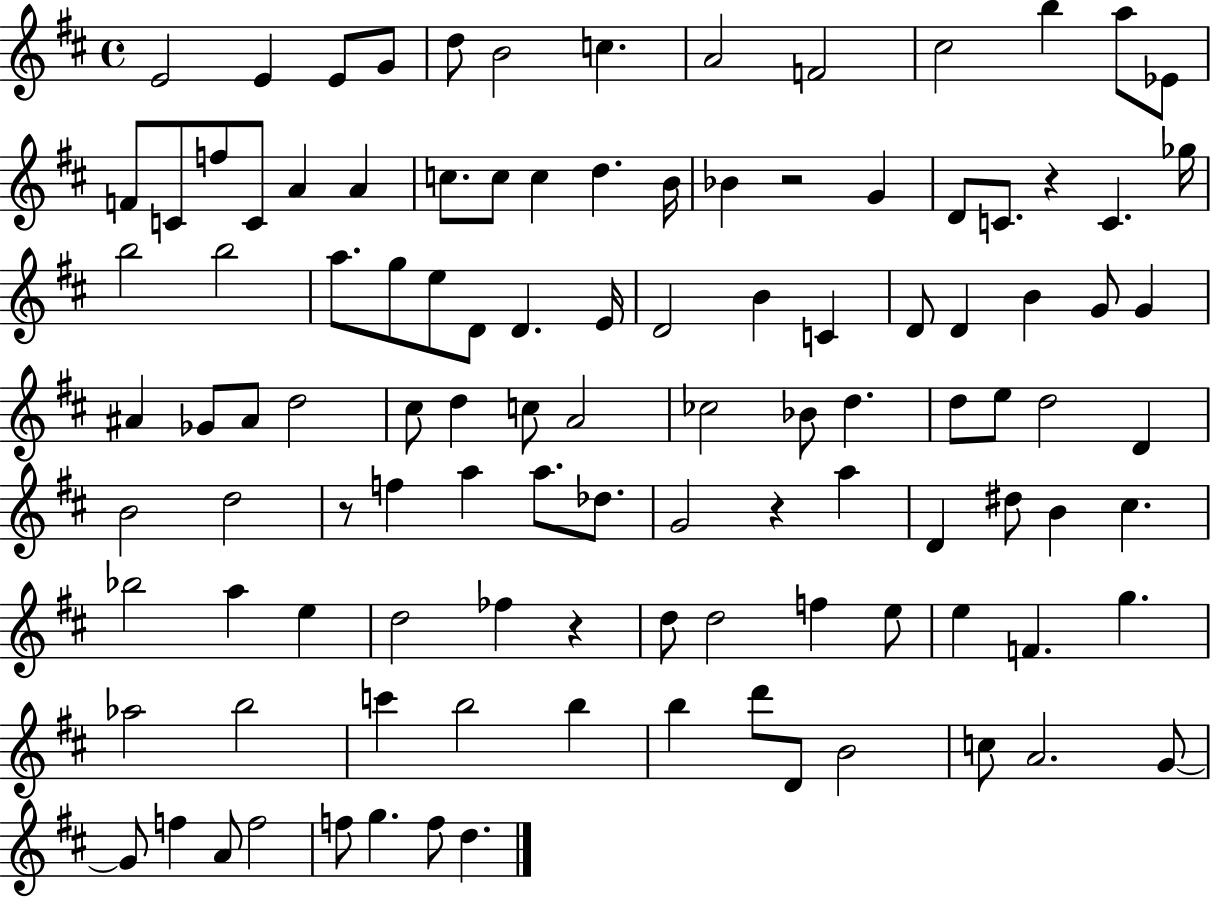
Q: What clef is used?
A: treble